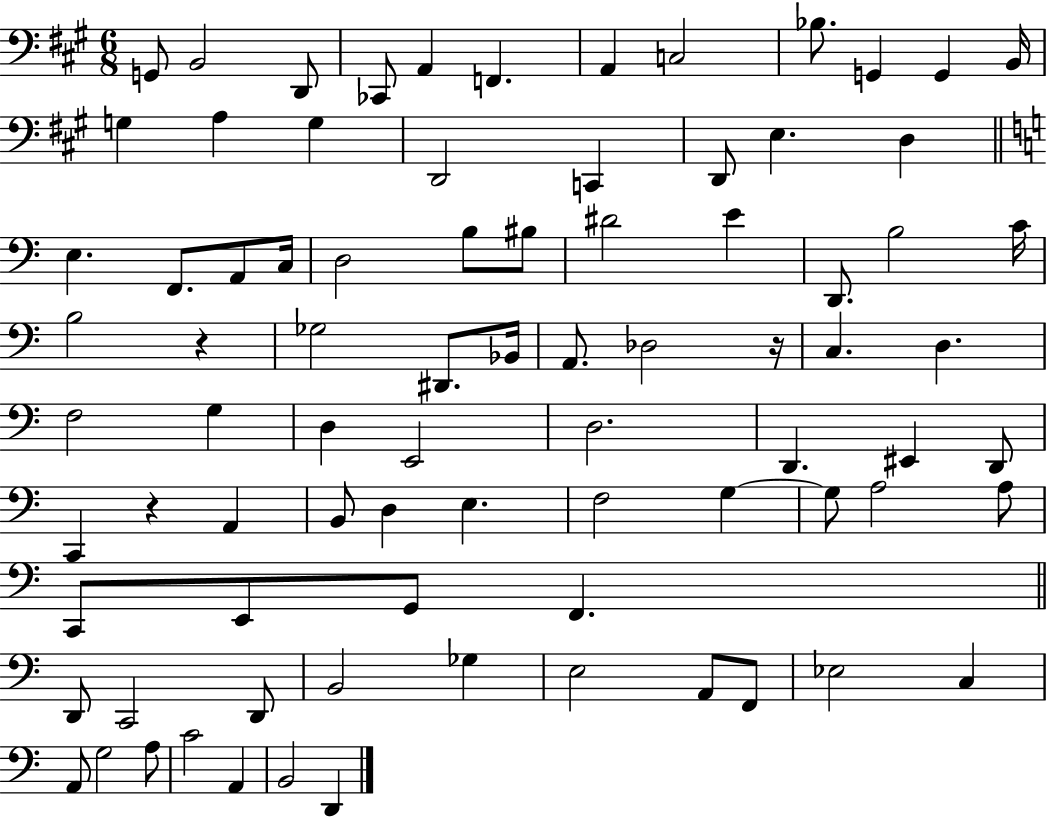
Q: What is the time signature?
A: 6/8